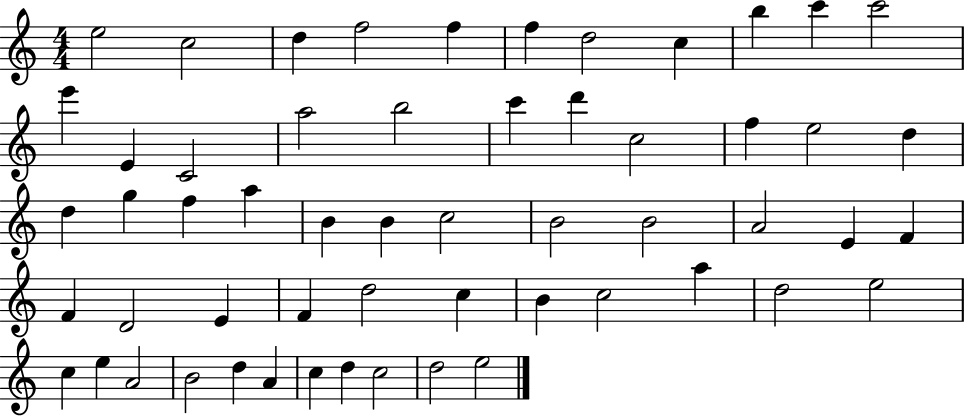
X:1
T:
M:4/4
L:1/8
K:C
e4 c4 | d2 f4 f2 | f2 d4 c2 | b2 c'2 c'4 |
e'2 E2 C4 | a4 b4 | c'2 d'2 c4 | f2 e4 d2 |
d2 g2 f2 a2 | B2 B2 c4 | B4 B4 | A4 E2 F2 |
F2 D4 E2 | F2 d4 c2 | B2 c4 a2 | d4 e4 |
c2 e2 A4 | B4 d2 A2 | c2 d2 c4 | d4 e4 |]